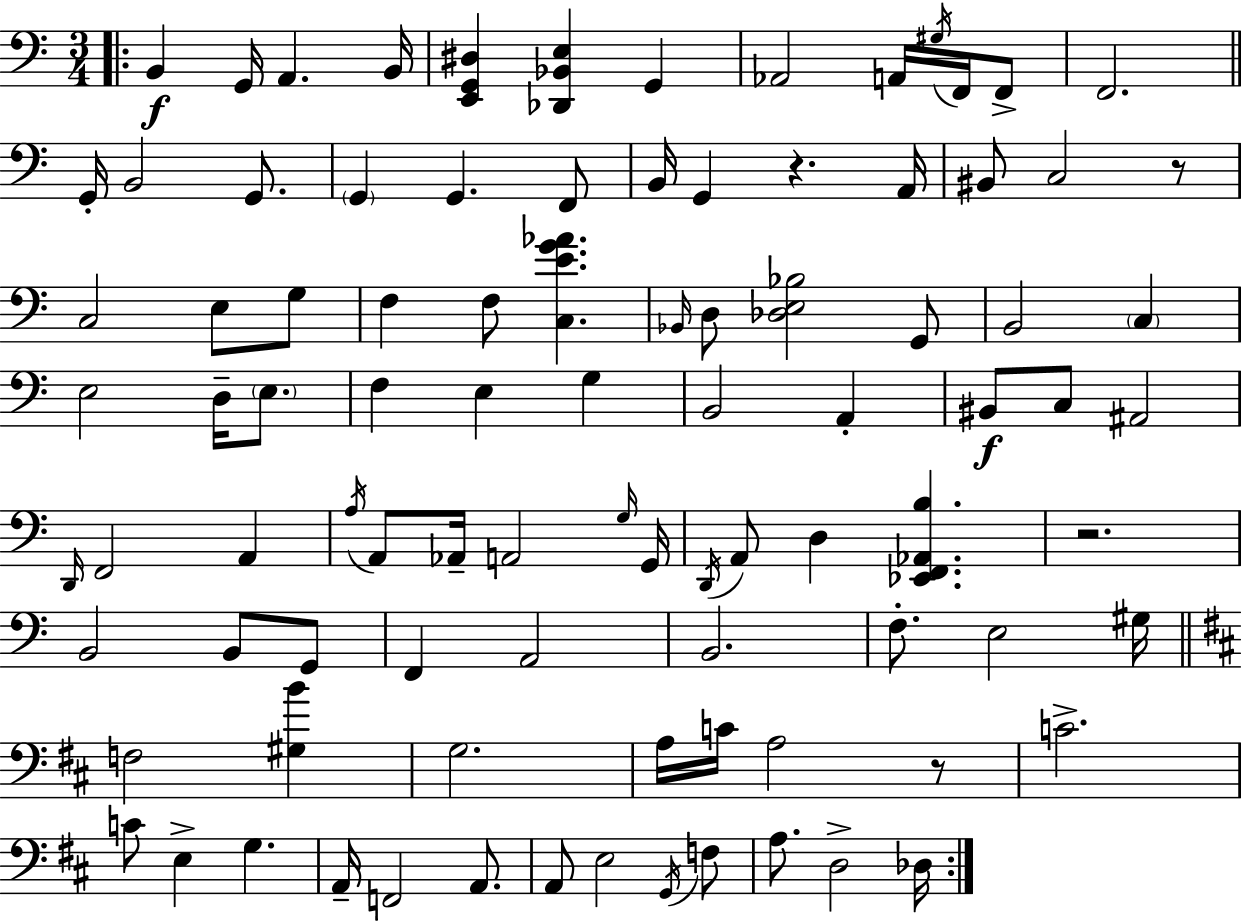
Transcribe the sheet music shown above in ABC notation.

X:1
T:
M:3/4
L:1/8
K:C clef=bass
|: !f!B,,2 G,,/2 A,,3 B,,/2 | [E,,G,,^D,]2 [_D,,_B,,E,]2 G,,2 | _A,,4 =A,,/2 {/^G,/2} F,,/2 !accent!F,, | F,,6 ||
K:C clef=bass
.G,,/2 B,,4 G,,3/2 | G,,2 G,,3 F,, | B,,/2 G,,2 z3 A,,/2 | ^B,, C,4 z |
C,4 E, G, | F,2 F, [C,EG_A]3 | {_B,,/2} D, [_D,E,_B,]4 G,, | B,,4 C,2 |
E,4 !tenuto!D,/2 E,3/2 | F,2 E,2 G,2 | B,,4 .A,,2 | !f!^B,, C, ^A,,4 |
{D,,/2} F,,4 A,,2 | {/A,/2} A,, !tenuto!_A,,/2 =A,,4 {G,/2} G,,/2 | {/D,,/2} A,, D,2 [_E,,F,,_A,,B,]3 | z6 |
B,,4 B,, G,, | F,,2 A,,4 | B,,6 | .F,3/2 E,4 ^G,/2 ||
K:D clef=bass
=F,4 [^G,B]2 | G,6 | A,/2 =C/2 A,4 z | !accent!=C6 |
=C !accent!E,2 G,3 | !tenuto!A,,/2 =F,,4 A,,3/2 | A,, E,4 {/G,,/2} =F, | A,3/2 !accent!D,4 _D,/2 :|